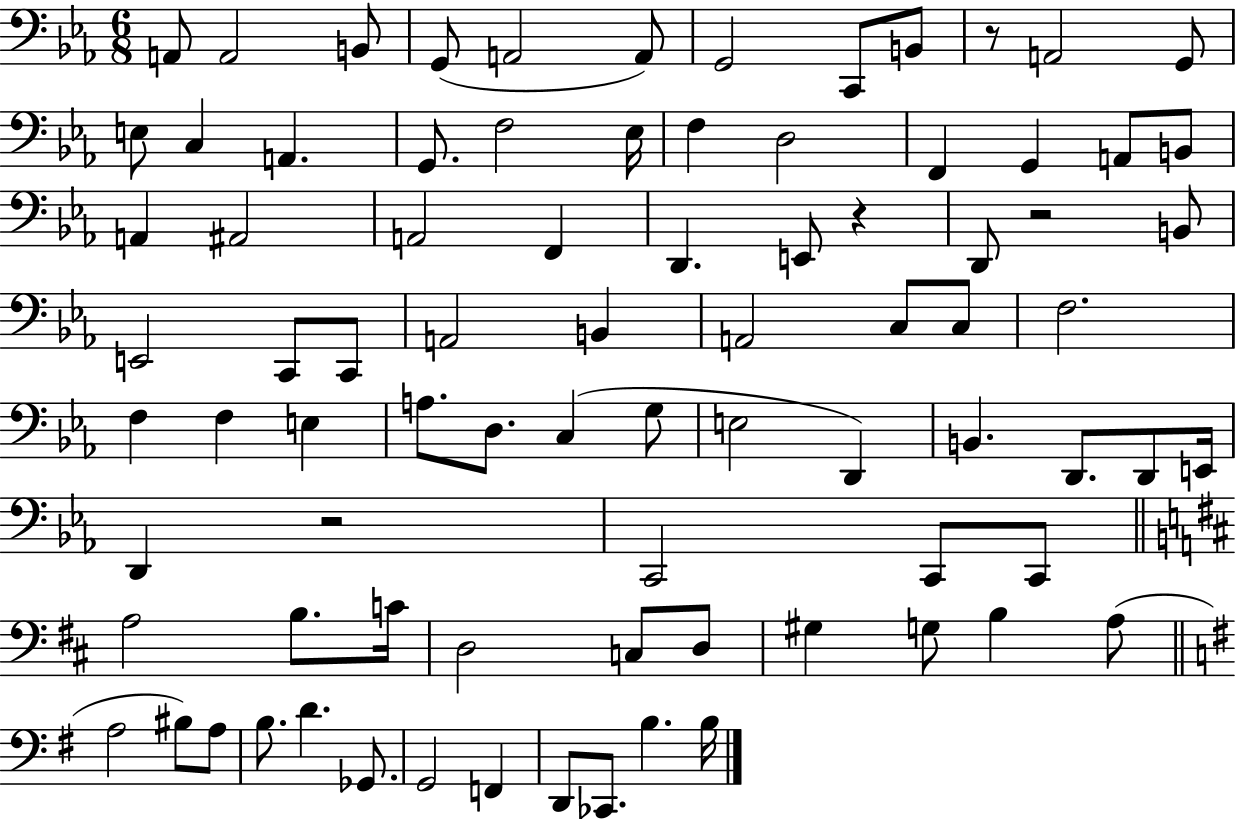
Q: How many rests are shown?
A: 4